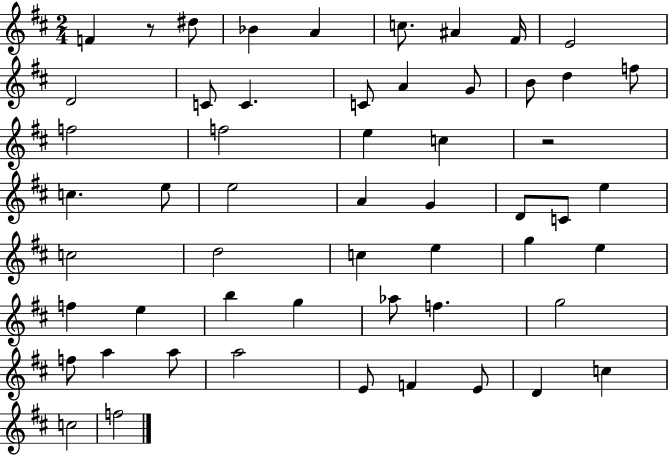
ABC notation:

X:1
T:
M:2/4
L:1/8
K:D
=F2 z ^d | _B2 A2 | =c3/2 ^A2 F/2 | E4 |
D4 | =C =C3 | =C A2 G | B d2 =f |
=f4 | =f4 | e2 =c2 | z4 |
=c3 e | e4 | A2 G2 | D =C e2 |
=c4 | d4 | =c2 e2 | g2 e2 |
=f2 e2 | b2 g2 | _a =f3 | g4 |
=f a2 a | a4 | E =F2 E | D2 =c2 |
=c4 | =f4 |]